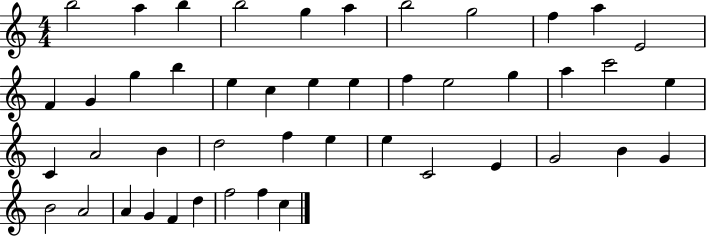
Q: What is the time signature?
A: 4/4